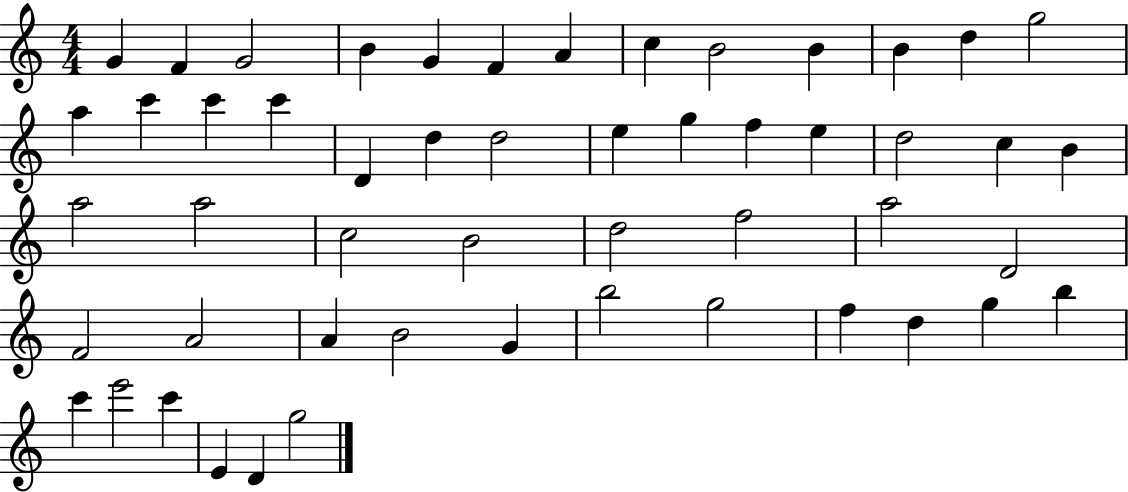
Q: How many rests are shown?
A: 0